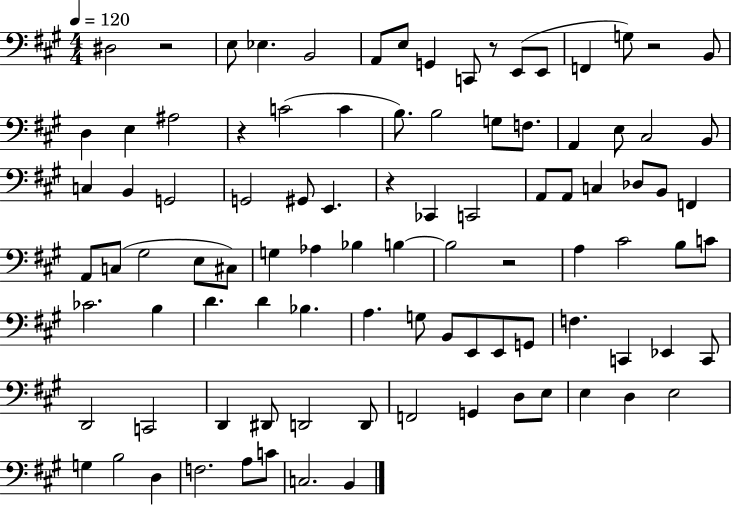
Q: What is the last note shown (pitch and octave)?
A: B2